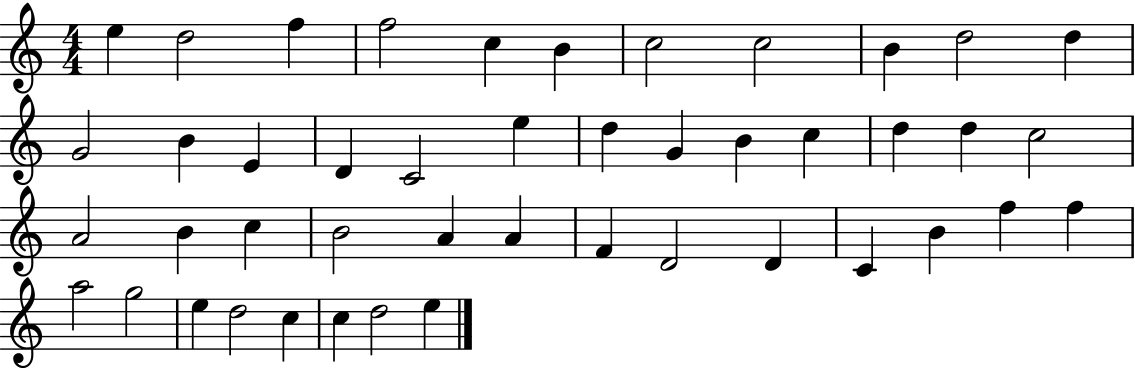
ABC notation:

X:1
T:
M:4/4
L:1/8
K:C
e2 d4 f2 | f4 c2 B2 | c4 c4 | B2 d4 d2 |
G4 B2 E2 | D2 C4 e2 | d2 G2 B2 c2 | d2 d2 c4 |
A4 B2 c2 | B4 A2 A2 | F2 D4 D2 | C2 B2 f2 f2 |
a4 g4 | e2 d4 c2 | c2 d4 e2 |]